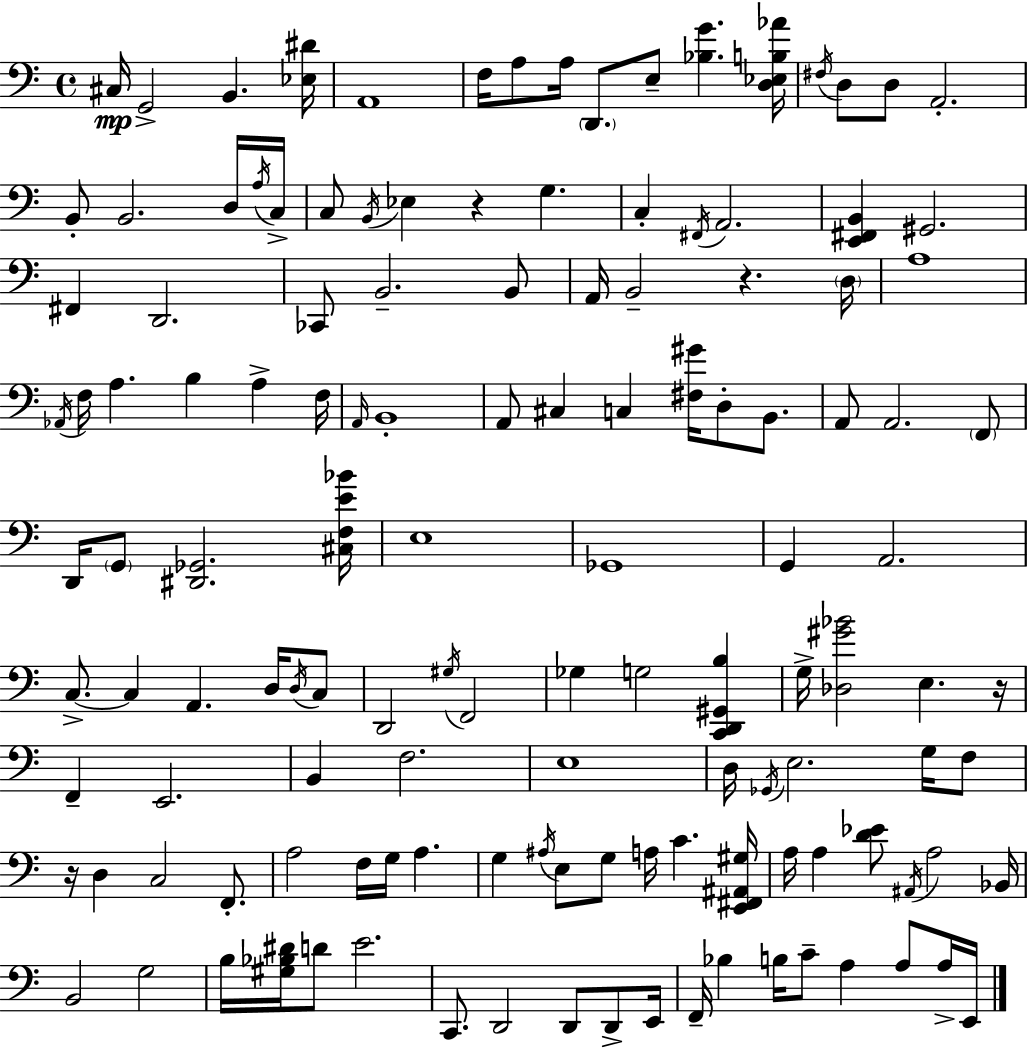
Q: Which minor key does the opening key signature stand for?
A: A minor